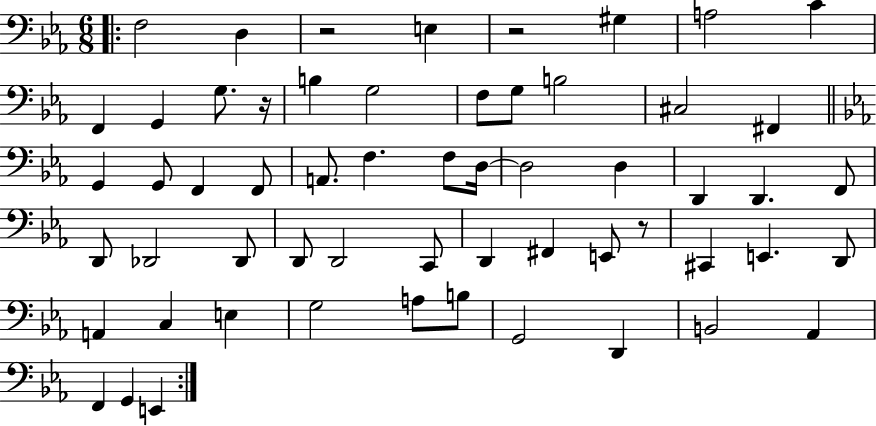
F3/h D3/q R/h E3/q R/h G#3/q A3/h C4/q F2/q G2/q G3/e. R/s B3/q G3/h F3/e G3/e B3/h C#3/h F#2/q G2/q G2/e F2/q F2/e A2/e. F3/q. F3/e D3/s D3/h D3/q D2/q D2/q. F2/e D2/e Db2/h Db2/e D2/e D2/h C2/e D2/q F#2/q E2/e R/e C#2/q E2/q. D2/e A2/q C3/q E3/q G3/h A3/e B3/e G2/h D2/q B2/h Ab2/q F2/q G2/q E2/q